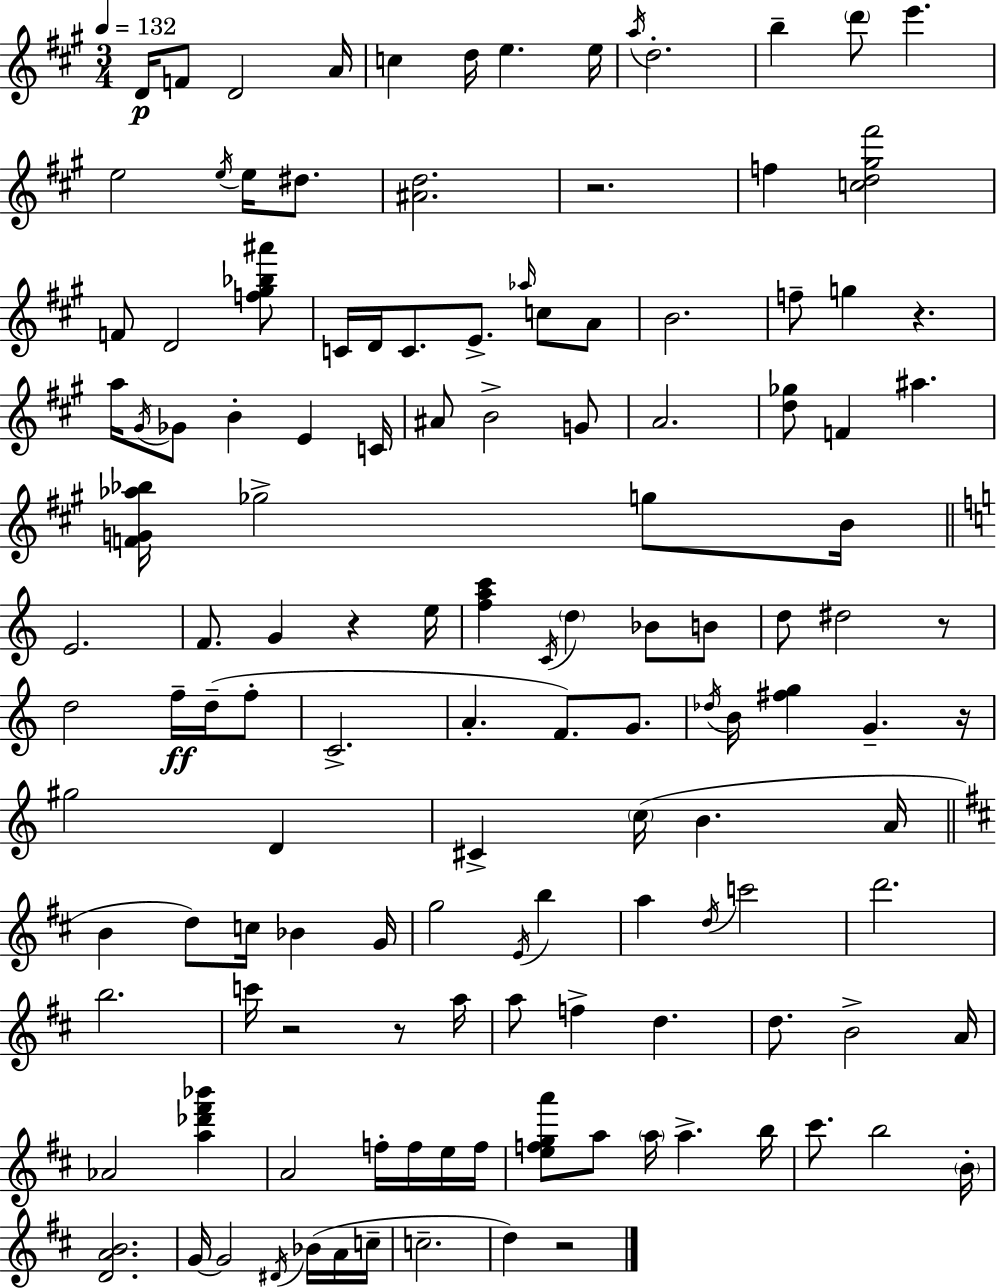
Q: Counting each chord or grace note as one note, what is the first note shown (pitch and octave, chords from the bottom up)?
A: D4